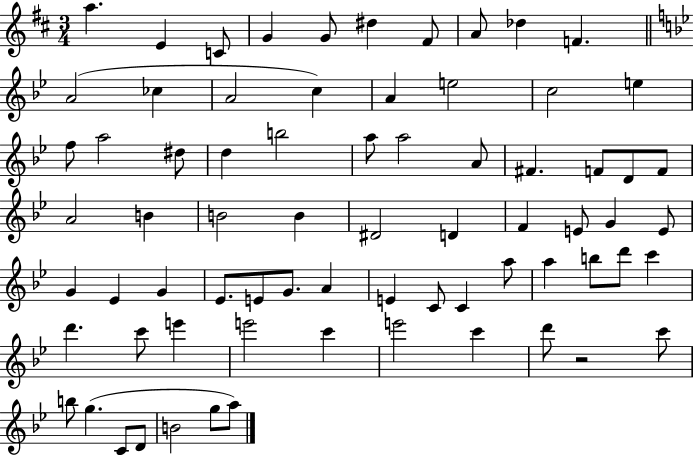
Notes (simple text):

A5/q. E4/q C4/e G4/q G4/e D#5/q F#4/e A4/e Db5/q F4/q. A4/h Cb5/q A4/h C5/q A4/q E5/h C5/h E5/q F5/e A5/h D#5/e D5/q B5/h A5/e A5/h A4/e F#4/q. F4/e D4/e F4/e A4/h B4/q B4/h B4/q D#4/h D4/q F4/q E4/e G4/q E4/e G4/q Eb4/q G4/q Eb4/e. E4/e G4/e. A4/q E4/q C4/e C4/q A5/e A5/q B5/e D6/e C6/q D6/q. C6/e E6/q E6/h C6/q E6/h C6/q D6/e R/h C6/e B5/e G5/q. C4/e D4/e B4/h G5/e A5/e